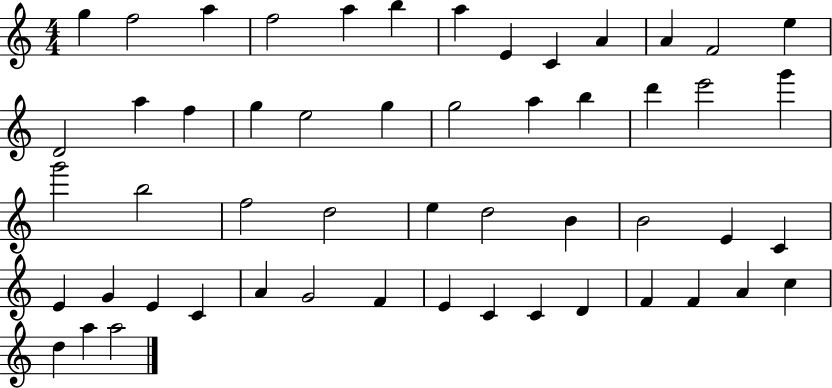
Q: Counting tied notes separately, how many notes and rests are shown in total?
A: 53